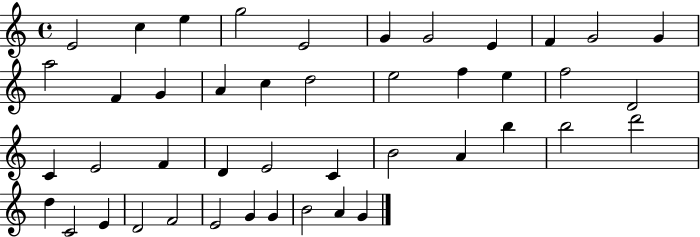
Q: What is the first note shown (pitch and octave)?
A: E4